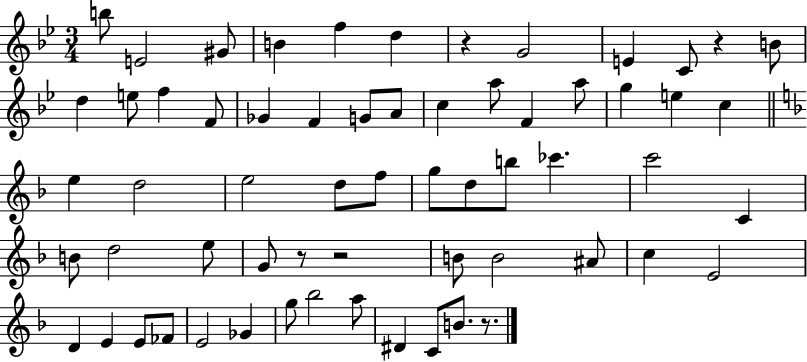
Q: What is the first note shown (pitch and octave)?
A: B5